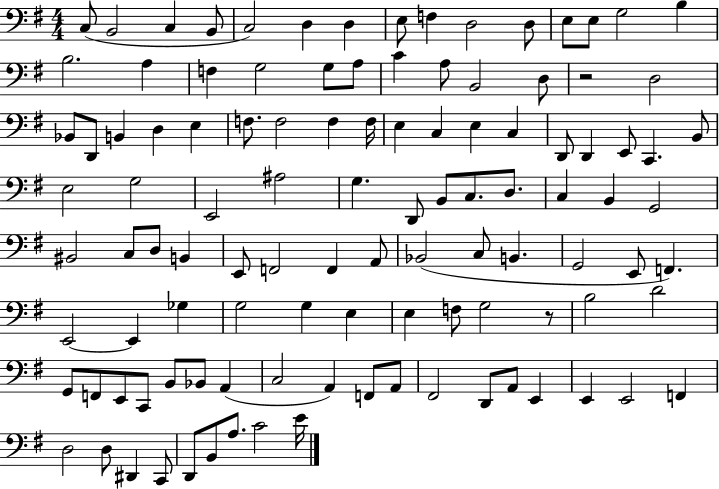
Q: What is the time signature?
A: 4/4